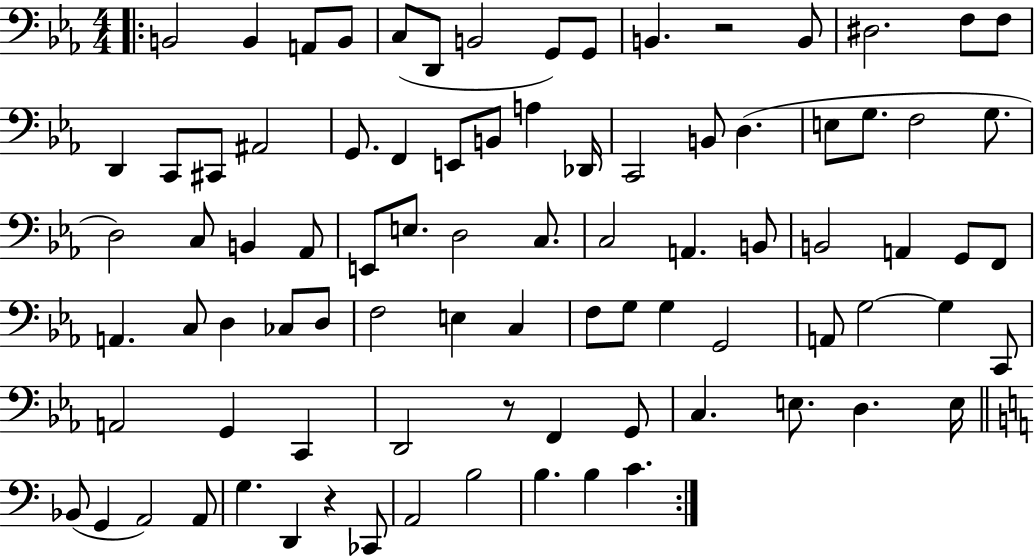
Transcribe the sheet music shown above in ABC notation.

X:1
T:
M:4/4
L:1/8
K:Eb clef=bass
|: =B,,4 =B,,2 =A,, =B,, | (C, D,, =B,,4 G,,) G,, | =B,,3 z4 =B,, | ^D,6 F, F, |
D,,2 C,, ^C,, ^A,,4 | G,,3/2 F,,2 =E,, =B,, =A,2 _D,,/2 | C,,4 =B,, (D,3 | =E, G,3/2 F,4 G,3/2 |
D,4) C, =B,,2 A,, | =E,, =E,3/2 D,4 C,3/2 | C,4 =A,,3 =B,, | =B,,4 =A,,2 G,, F,, |
=A,,3 C, D,2 _C, D, | F,4 =E,2 C,2 | F, G, G,2 G,,4 | =A,, G,4- G,2 C,, |
=A,,4 G,,2 C,,2 | D,,4 z F,,2 G,, | C,3 =E,3/2 D,3 =E,/2 ||
K:C clef=bass
(_B,, G,,2 A,,4) A,, | G,3 D,,2 z2 _C,, | A,,4 B,4 | B,3 B,2 C3 :|